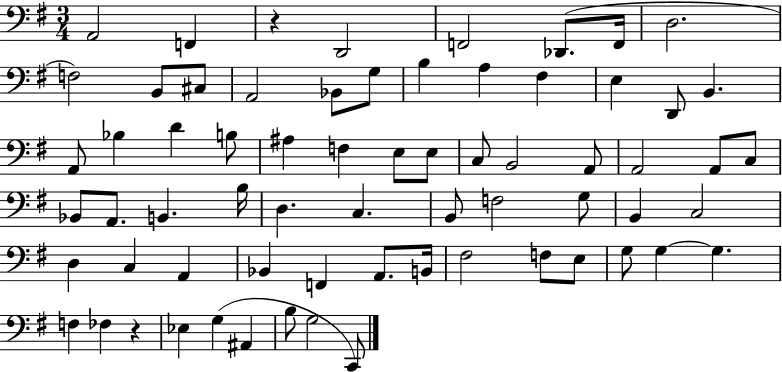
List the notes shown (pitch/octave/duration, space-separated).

A2/h F2/q R/q D2/h F2/h Db2/e. F2/s D3/h. F3/h B2/e C#3/e A2/h Bb2/e G3/e B3/q A3/q F#3/q E3/q D2/e B2/q. A2/e Bb3/q D4/q B3/e A#3/q F3/q E3/e E3/e C3/e B2/h A2/e A2/h A2/e C3/e Bb2/e A2/e. B2/q. B3/s D3/q. C3/q. B2/e F3/h G3/e B2/q C3/h D3/q C3/q A2/q Bb2/q F2/q A2/e. B2/s F#3/h F3/e E3/e G3/e G3/q G3/q. F3/q Fb3/q R/q Eb3/q G3/q A#2/q B3/e G3/h C2/e